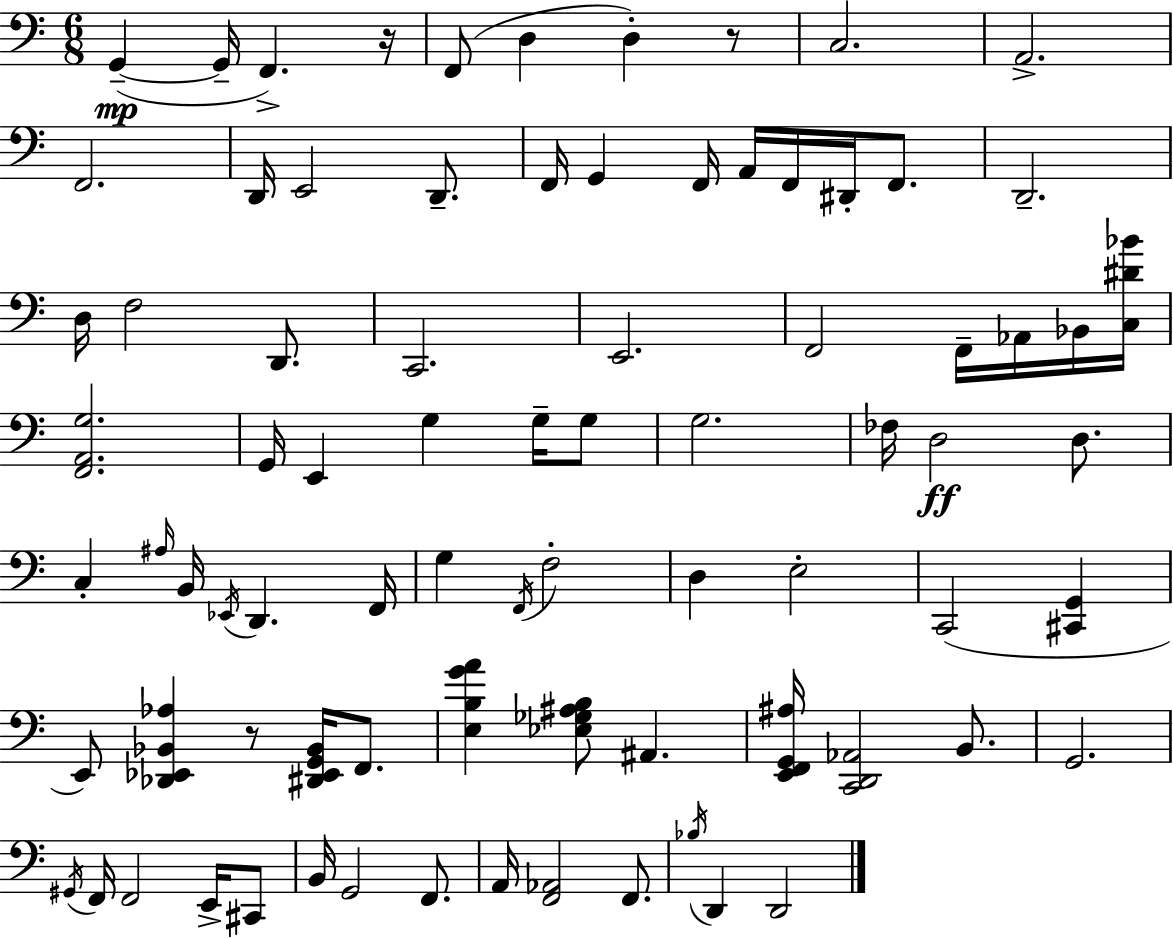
{
  \clef bass
  \numericTimeSignature
  \time 6/8
  \key c \major
  g,4--~(\mp g,16-- f,4.->) r16 | f,8( d4 d4-.) r8 | c2. | a,2.-> | \break f,2. | d,16 e,2 d,8.-- | f,16 g,4 f,16 a,16 f,16 dis,16-. f,8. | d,2.-- | \break d16 f2 d,8. | c,2. | e,2. | f,2 f,16-- aes,16 bes,16 <c dis' bes'>16 | \break <f, a, g>2. | g,16 e,4 g4 g16-- g8 | g2. | fes16 d2\ff d8. | \break c4-. \grace { ais16 } b,16 \acciaccatura { ees,16 } d,4. f,16 | g4 \acciaccatura { f,16 } f2-. | d4 e2-. | c,2( <cis, g,>4 | \break e,8) <des, ees, bes, aes>4 r8 <dis, ees, g, bes,>16 f,8. | <e b g' a'>4 <ees ges ais b>8 ais,4. | <e, f, g, ais>16 <c, d, aes,>2 b,8. | g,2. | \break \acciaccatura { gis,16 } f,16 f,2 e,16-> cis,8 | b,16 g,2 f,8. | a,16 <f, aes,>2 f,8. | \acciaccatura { bes16 } d,4 d,2 | \break \bar "|."
}